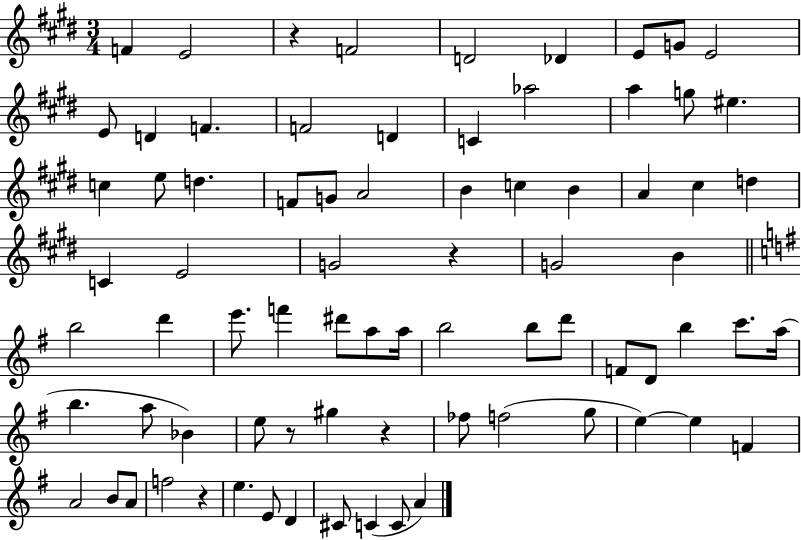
X:1
T:
M:3/4
L:1/8
K:E
=F2 E4 | z2 =F4 | =D4 _D2 | E =G E4 |
E =D2 =F3 | =F4 =D2 | =C2 _a4 | a2 =g ^e3 |
=c2 e =d3 | =F =G A4 | B2 =c2 B2 | A2 c2 =d2 |
=C2 E4 | =G4 z2 | =G4 B2 ||
K:G
b4 d'2 | e'3/2 =f'2 ^d' a a/2 | b4 b d' | =F D b2 c'3/2 (a/2 |
b3 a _B2) | e z ^g2 z2 | _f (=f4 g | e2-) e2 =F2 |
A4 B A | =f4 z2 | e3 E D2 | ^C (=C2 =C A2) |]